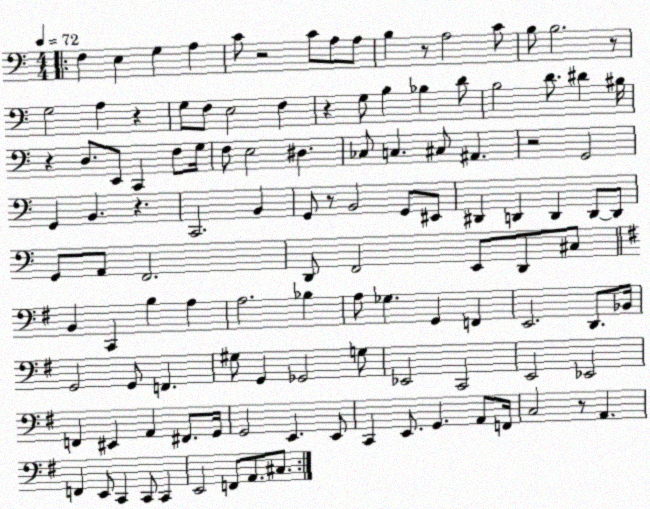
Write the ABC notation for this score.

X:1
T:
M:4/4
L:1/8
Q:1/4=72
K:C clef=bass
|: F,2 E,2 G,2 A,2 | C z4 C A, A, | B,2 z A,4 C | B, B,6 z |
G,4 A,2 z2 | G, F, E,4 F,2 | z2 G, B,2 _B,2 D | B,4 D3/2 ^D2 ^B,/2 |
z2 D,3/2 E,, C,,2 F, G,/2 | F, E,4 ^D,3 | _C, =C,3 ^C, ^A,,3 | z4 G,,4 |
G,,2 B,,3 z3 | C,,6 B,,2 | G,, z B,,4 G,, ^E,, | ^D,,2 =D,,2 =D,,2 =D,,- =D,, |
G,, A,, F,,6 | D,, F,,4 E,, D,, ^C, ||
K:G clef=bass
B,,2 C,,2 B,2 A,2 | A,6 _B,2 | A, _G,3 =G,,2 =F,,2 | E,,6 D,,3/2 _B,,/2 |
G,,4 G,, =F,,3 | ^G, =G,,2 _G,,4 =G, | _E,,4 C,,4 | E,,4 _E,,4 |
=F,,2 ^E,,2 A,,2 ^F,,3/2 G,,/2 | G,,4 E,,3 E,, | C,,2 E,,3/2 G,,3 A,, =F,,/2 | C,4 z A,,3 |
=F,,2 E,, C,,2 C,, C,,2 | E,,4 =F,, A,,3/2 ^C,3/2 :|